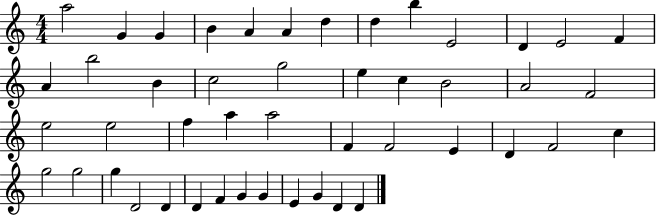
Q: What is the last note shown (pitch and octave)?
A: D4